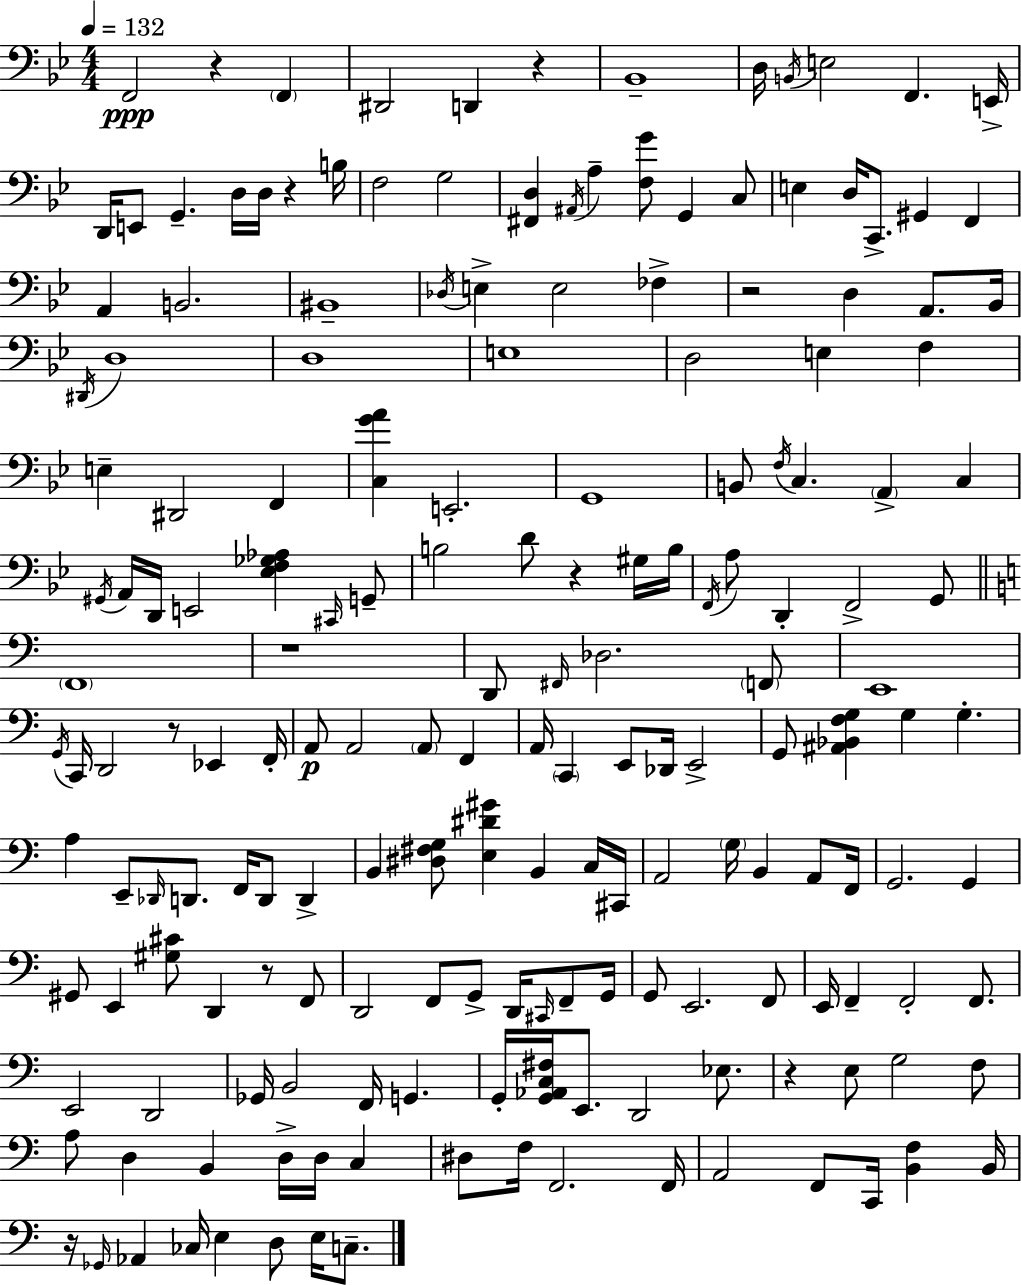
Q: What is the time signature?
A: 4/4